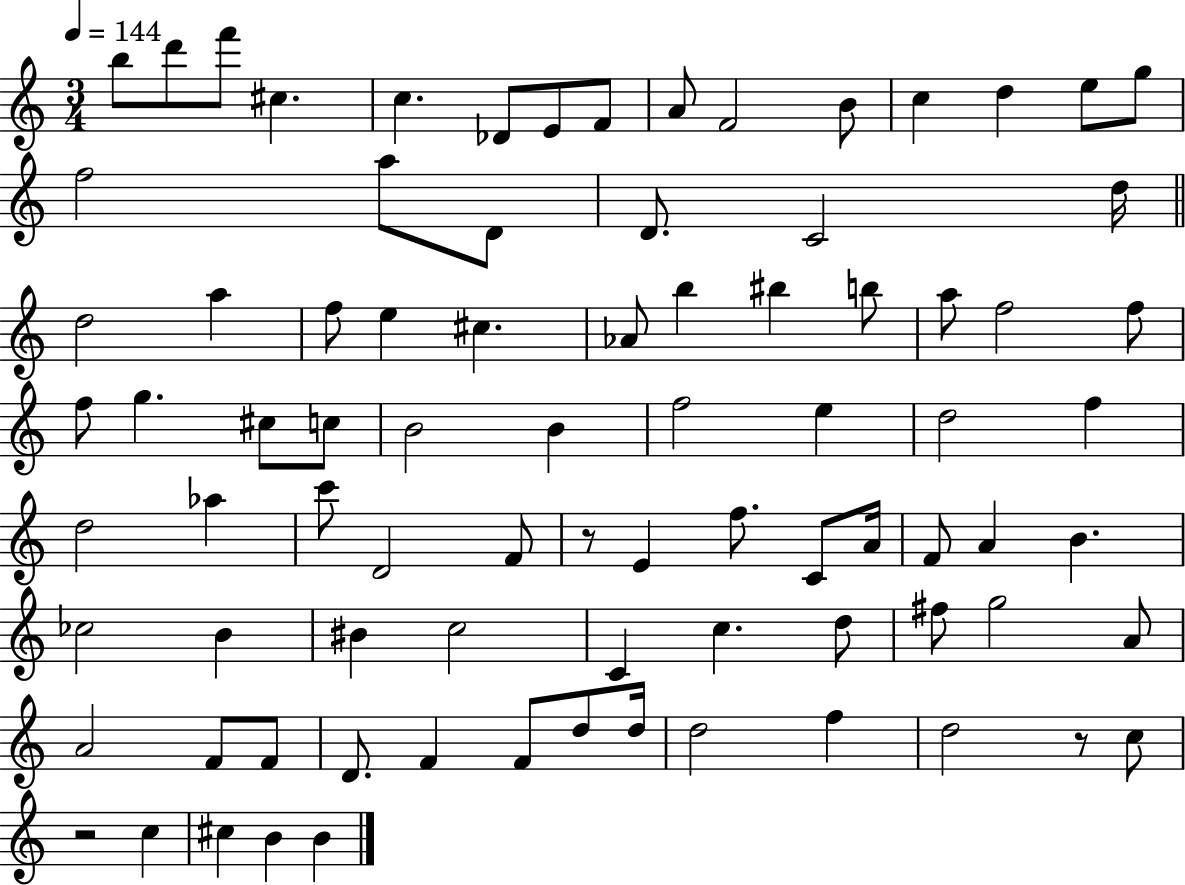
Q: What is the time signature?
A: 3/4